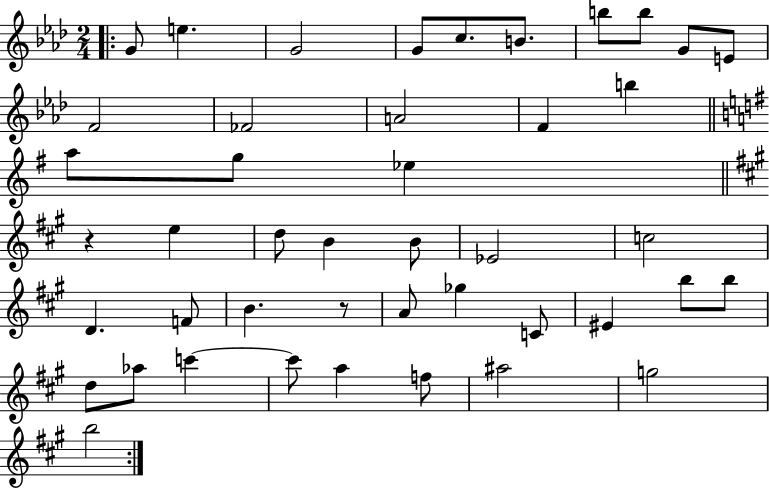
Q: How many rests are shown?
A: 2